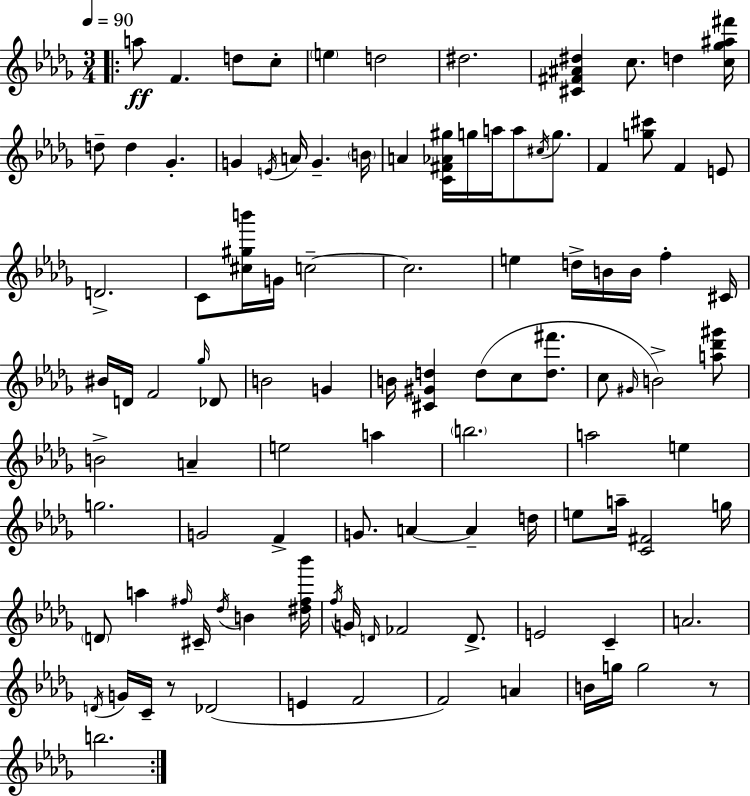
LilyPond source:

{
  \clef treble
  \numericTimeSignature
  \time 3/4
  \key bes \minor
  \tempo 4 = 90
  \repeat volta 2 { \bar ".|:" a''8\ff f'4. d''8 c''8-. | \parenthesize e''4 d''2 | dis''2. | <cis' fis' ais' dis''>4 c''8. d''4 <c'' ges'' ais'' fis'''>16 | \break d''8-- d''4 ges'4.-. | g'4 \acciaccatura { e'16 } a'16 g'4.-- \parenthesize b'16 | a'4 <c' fis' aes' gis''>16 g''16 a''16 a''8 \acciaccatura { cis''16 } g''8. | f'4 <g'' cis'''>8 f'4 e'8 | \break d'2.-> | c'8 <cis'' gis'' b'''>16 g'16 c''2--~ | c''2. | e''4 d''16-> b'16 b'16 f''4-. cis'16 | \break bis'16 d'16 f'2 \grace { ges''16 } des'8 | b'2 g'4 | b'16 <cis' gis' d''>4 d''8( c''8 <d'' fis'''>8. | c''8 \grace { gis'16 } b'2->) <a'' des''' gis'''>8 | \break b'2-> a'4-- | e''2 a''4 | \parenthesize b''2. | a''2 e''4 | \break g''2. | g'2 f'4-> | g'8. a'4~ a'4-- d''16 | e''8 a''16-- <c' fis'>2 g''16 | \break \parenthesize d'8 a''4 \grace { fis''16 } cis'16-- \acciaccatura { des''16 } b'4 <dis'' fis'' bes'''>16 | \acciaccatura { f''16 } g'16 \grace { d'16 } fes'2 d'8.-> | e'2 c'4-- | a'2. | \break \acciaccatura { d'16 } g'16 c'16-- r8 des'2( | e'4 f'2 | f'2) a'4 | b'16 g''16 g''2 r8 | \break b''2. | }
}